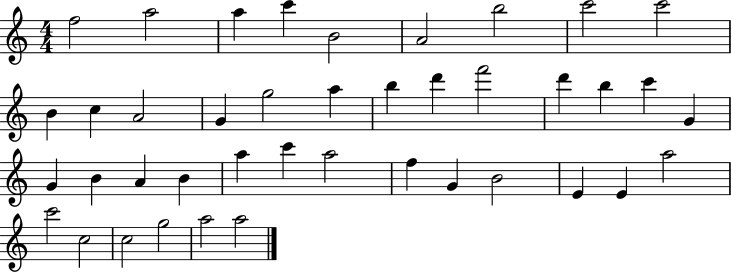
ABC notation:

X:1
T:
M:4/4
L:1/8
K:C
f4 a4 | a2 c'2 B4 | A4 b4 | c'4 c'4 |
B2 c2 A4 | G2 g4 a2 | b2 d'2 f'4 | d'2 b2 c'2 G2 |
G2 B2 A2 B2 | a2 c'2 a4 | f2 G2 B4 | E2 E2 a4 |
c'4 c4 | c4 g4 | a4 a4 |]